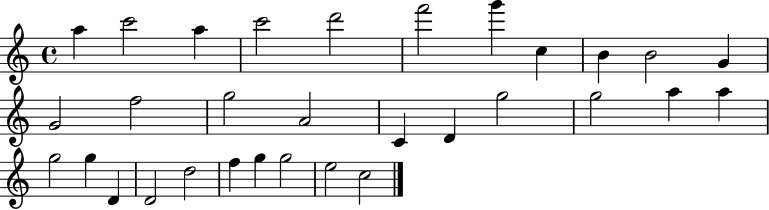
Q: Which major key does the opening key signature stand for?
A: C major